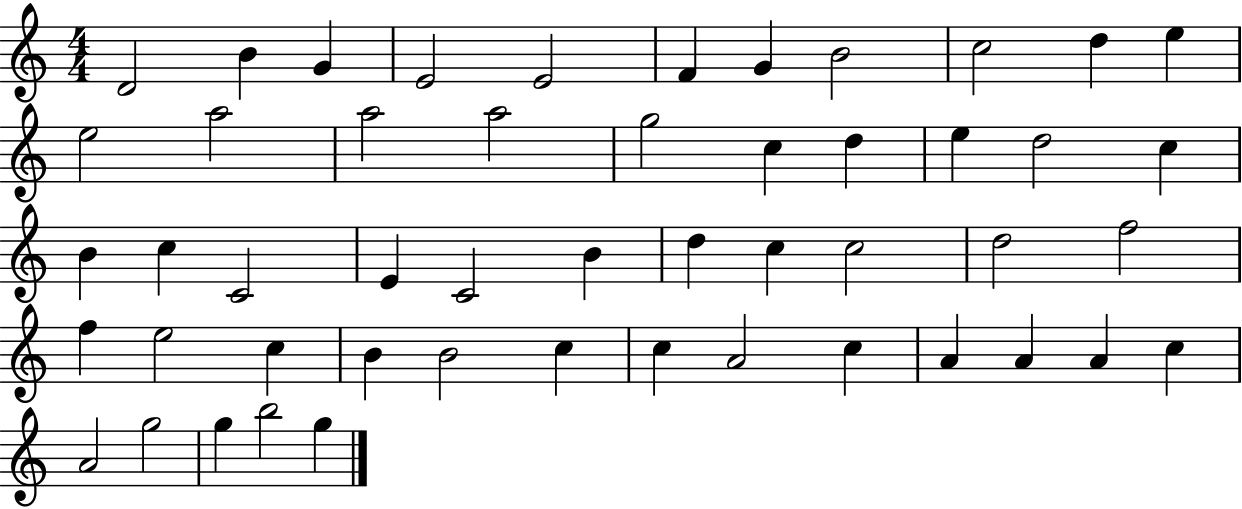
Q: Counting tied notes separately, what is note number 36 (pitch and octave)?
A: B4